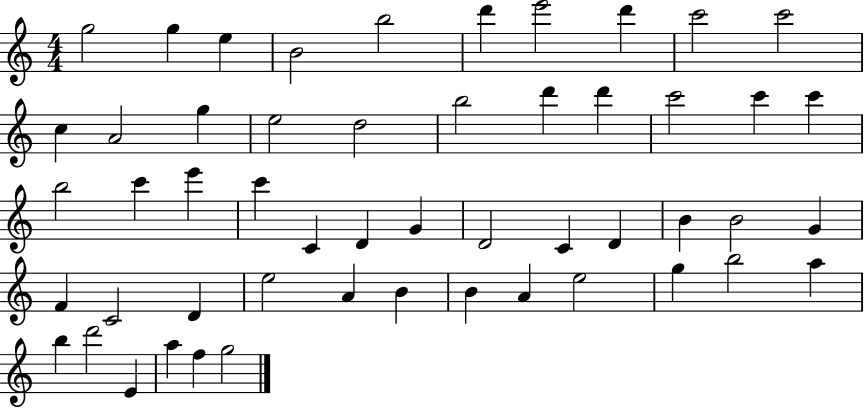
X:1
T:
M:4/4
L:1/8
K:C
g4 g2 e2 | B4 b4 | d'2 e'4 d'2 | c'4 c'4 |
c2 A4 g2 | e4 d4 | b4 d'2 d'2 | c'4 c'2 c'2 |
b4 c'2 e'2 | c'2 C2 D2 G2 | D4 C2 D2 | B2 B4 G2 |
F2 C4 D2 | e4 A2 B2 | B2 A2 e4 | g2 b4 a2 |
b2 d'4 E2 | a2 f2 g4 |]